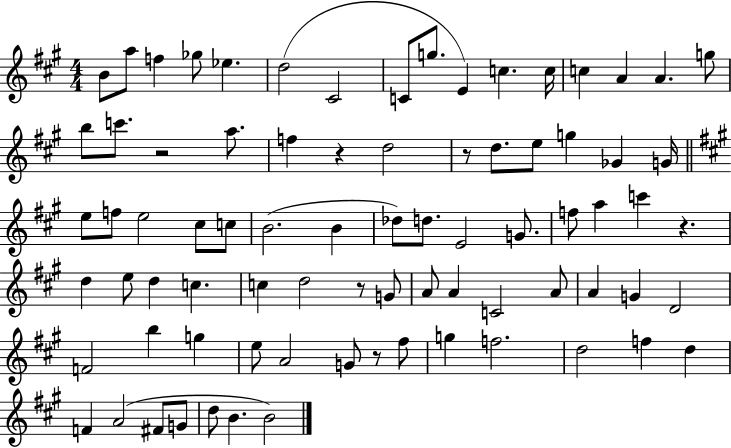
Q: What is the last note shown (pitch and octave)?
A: B4